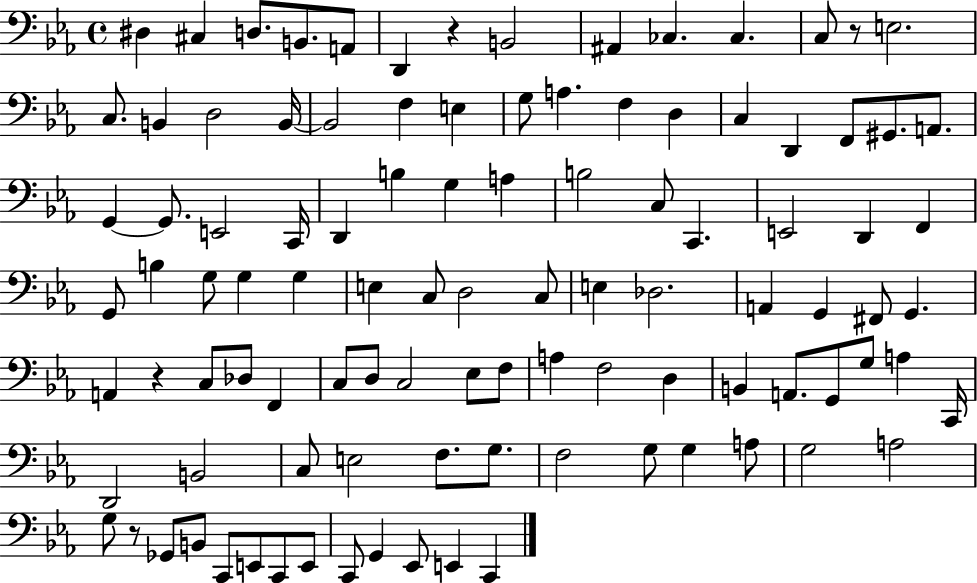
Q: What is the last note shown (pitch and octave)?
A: C2